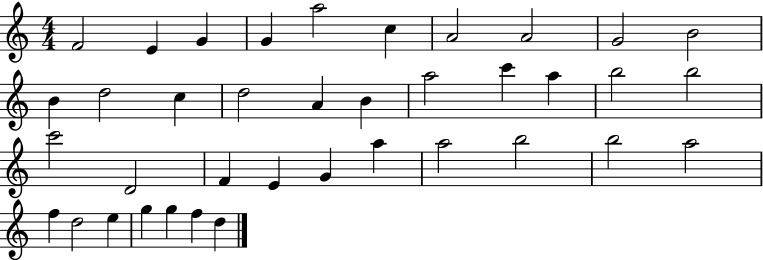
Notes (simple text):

F4/h E4/q G4/q G4/q A5/h C5/q A4/h A4/h G4/h B4/h B4/q D5/h C5/q D5/h A4/q B4/q A5/h C6/q A5/q B5/h B5/h C6/h D4/h F4/q E4/q G4/q A5/q A5/h B5/h B5/h A5/h F5/q D5/h E5/q G5/q G5/q F5/q D5/q